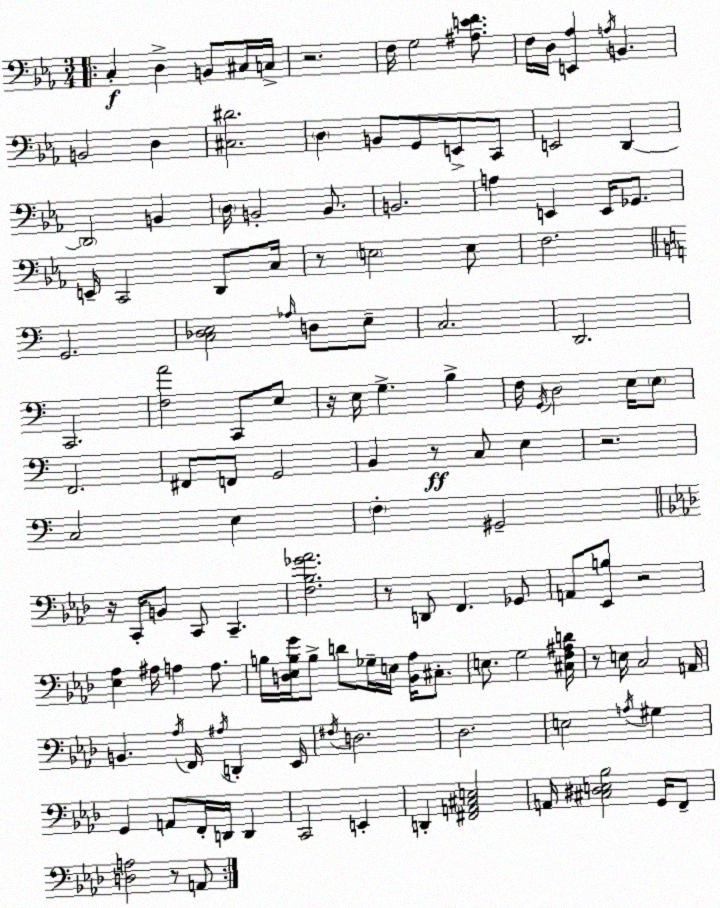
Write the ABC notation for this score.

X:1
T:
M:3/4
L:1/8
K:Cm clef=bass
|: !f!.C,2 !accent!D,2 =B,, ^C,/2 !accent!=C,/2 | z6 | F,/2 G,4 [^A,=EF]3/2 | F,/2 D,/2 [=E,,A,]2 {/=A,/2} =B,,3 |
=B,,4 D,2 | [^C,^D]6 | D,2 =B,, G,, !accent!=E,, C,, | =E,,4 D,,2- |
D,,4 =B,,2 | D,/2 .=B,,4 =B,,3/2 | =B,,6 | =A,2 =E,,2 =E,,/2 _G,,3/2 |
!tenuto!=E,,/2 C,,4 D,, C,/2 | z =E,4 =E, | F,6 ||
K:C clef=bass
G,,6 | [C,_D,E,]4 {_A,/2} =D, !tenuto!E, | C,6 | D,,6 |
C,,6 | [F,A]4 C,, E, | z/2 E,/2 !accent!G,3 !accent!B,2 | F,/2 {/G,,/2} D,4 E,/2 E, |
F,,6 | ^F,, =F,, G,,4 | B,,2 !ff!z C, E,2 | z6 |
C,4 E,2 | .F,2 !tenuto!^G,,4 ||
K:Ab clef=bass
z/2 .C,,/2 =B,, C,, !tenuto!C,,3 | [F,B,_GA]6 | z =D,, F,,3 _G,, | =A,, [E,,=B,] z4 |
[E,A,]2 ^A,/2 =A,2 =A,3/2 | =B,/2 [=D,E,=B,G]/2 !accent!=B, =D !tenuto!_G,/2 =E,/2 [_B,,A,]/2 .^C,3/2 | =E,3/2 G,4 [^C,F,^A,=D]/2 | z =E,/2 C,4 =A,,/2 |
=B,,3 {/A,/2} F,,/2 {/^A,/2} .=D,,2 E,,/2 | {/^F,/2} =D,6 | D,6 | =E,4 {/=A,/2} ^G,2 |
G,,2 =A,, .F,,/2 =D,,/2 =D,,2 | C,,4 .=E,,2 | .=D,,2 [^F,,=A,,^C,=E,]4 | =A,,/2 [^C,^D,=E,B,]4 G,,/2 !tenuto!F,, |
[=D,=A,]4 z =A,, :|